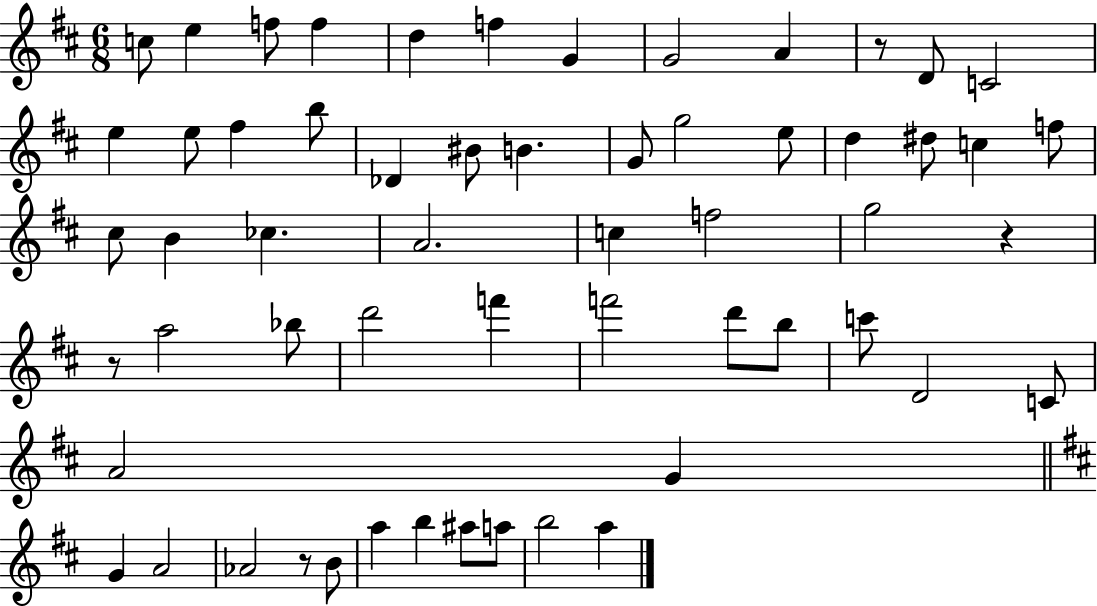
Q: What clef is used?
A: treble